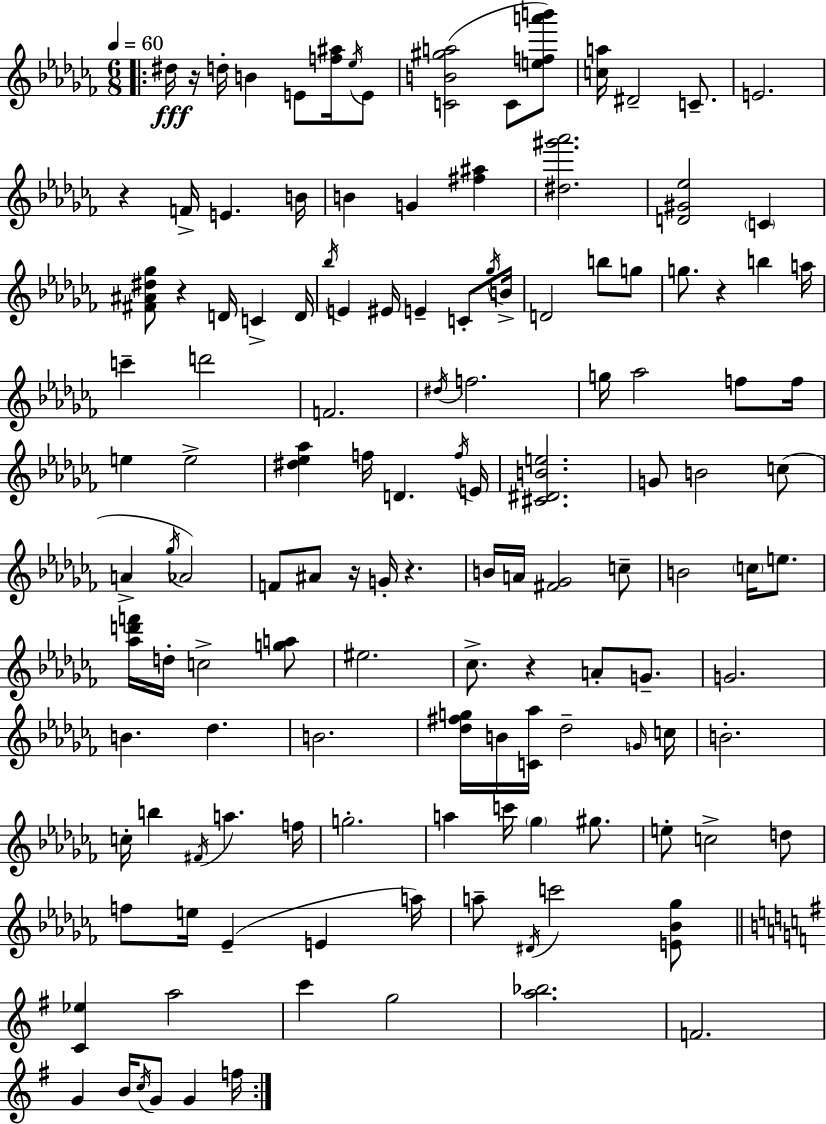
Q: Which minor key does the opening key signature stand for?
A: Ab minor